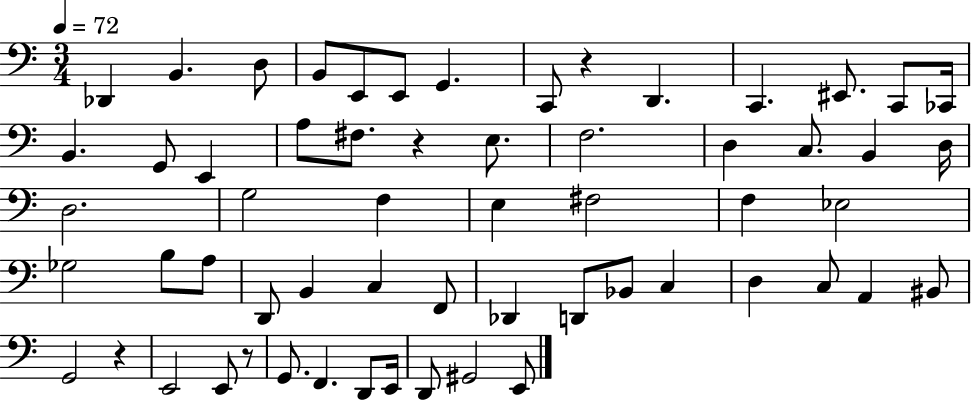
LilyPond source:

{
  \clef bass
  \numericTimeSignature
  \time 3/4
  \key c \major
  \tempo 4 = 72
  des,4 b,4. d8 | b,8 e,8 e,8 g,4. | c,8 r4 d,4. | c,4. eis,8. c,8 ces,16 | \break b,4. g,8 e,4 | a8 fis8. r4 e8. | f2. | d4 c8. b,4 d16 | \break d2. | g2 f4 | e4 fis2 | f4 ees2 | \break ges2 b8 a8 | d,8 b,4 c4 f,8 | des,4 d,8 bes,8 c4 | d4 c8 a,4 bis,8 | \break g,2 r4 | e,2 e,8 r8 | g,8. f,4. d,8 e,16 | d,8 gis,2 e,8 | \break \bar "|."
}